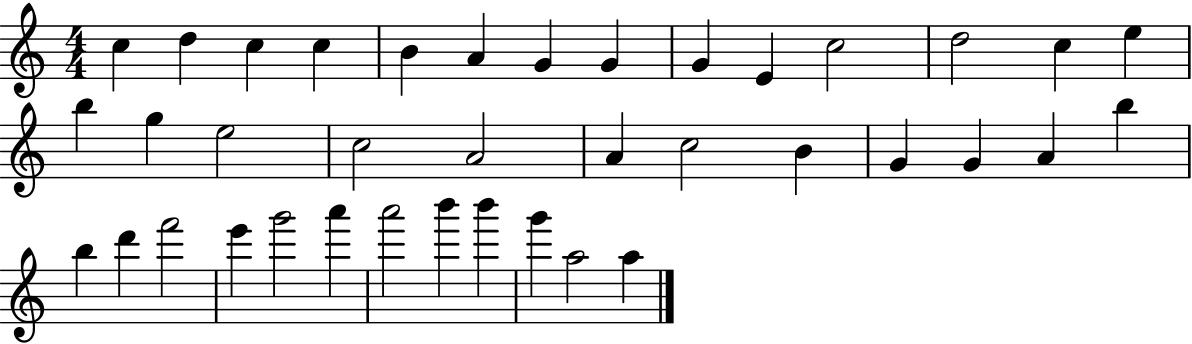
{
  \clef treble
  \numericTimeSignature
  \time 4/4
  \key c \major
  c''4 d''4 c''4 c''4 | b'4 a'4 g'4 g'4 | g'4 e'4 c''2 | d''2 c''4 e''4 | \break b''4 g''4 e''2 | c''2 a'2 | a'4 c''2 b'4 | g'4 g'4 a'4 b''4 | \break b''4 d'''4 f'''2 | e'''4 g'''2 a'''4 | a'''2 b'''4 b'''4 | g'''4 a''2 a''4 | \break \bar "|."
}